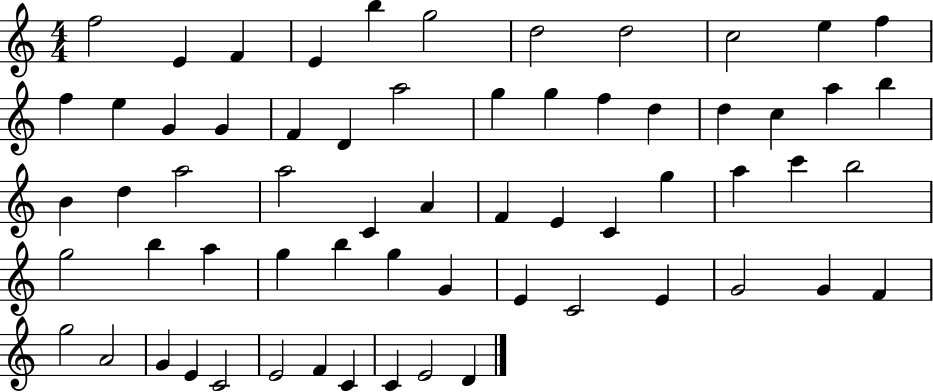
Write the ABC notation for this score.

X:1
T:
M:4/4
L:1/8
K:C
f4 E2 F2 | E2 b2 g4 | d4 d4 | c4 e2 f2 |
f2 e2 G2 G2 | F2 D2 a4 | g2 g2 f2 d2 | d2 c2 a2 b2 |
B2 d2 a4 | a4 C2 A2 | F2 E2 C2 g2 | a2 c'2 b4 |
g4 b2 a2 | g2 b2 g2 G2 | E2 C4 E2 | G4 G2 F2 |
g4 A4 | G2 E2 C4 | E4 F2 C2 | C2 E4 D2 |]